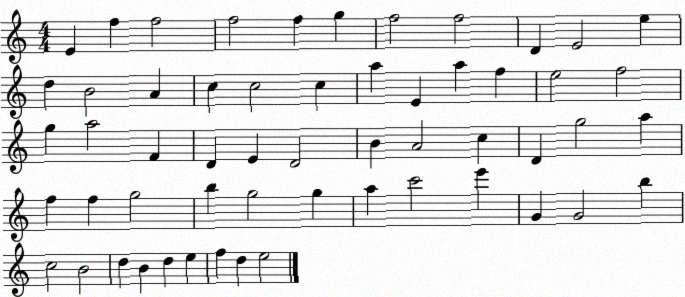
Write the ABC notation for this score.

X:1
T:
M:4/4
L:1/8
K:C
E2 f2 f4 | f4 f2 g2 | f4 f4 | D2 E4 e2 |
d2 B4 A2 | c2 c4 c2 | a2 E2 a2 f2 | e4 f4 |
g2 a4 F2 | D2 E2 D4 | B2 A4 c2 | D2 g4 a2 |
f2 f2 g4 | b2 g4 g2 | a2 c'4 e'2 | G2 G4 b2 |
c4 B4 | d2 B2 d2 e2 | f2 d2 e4 |]